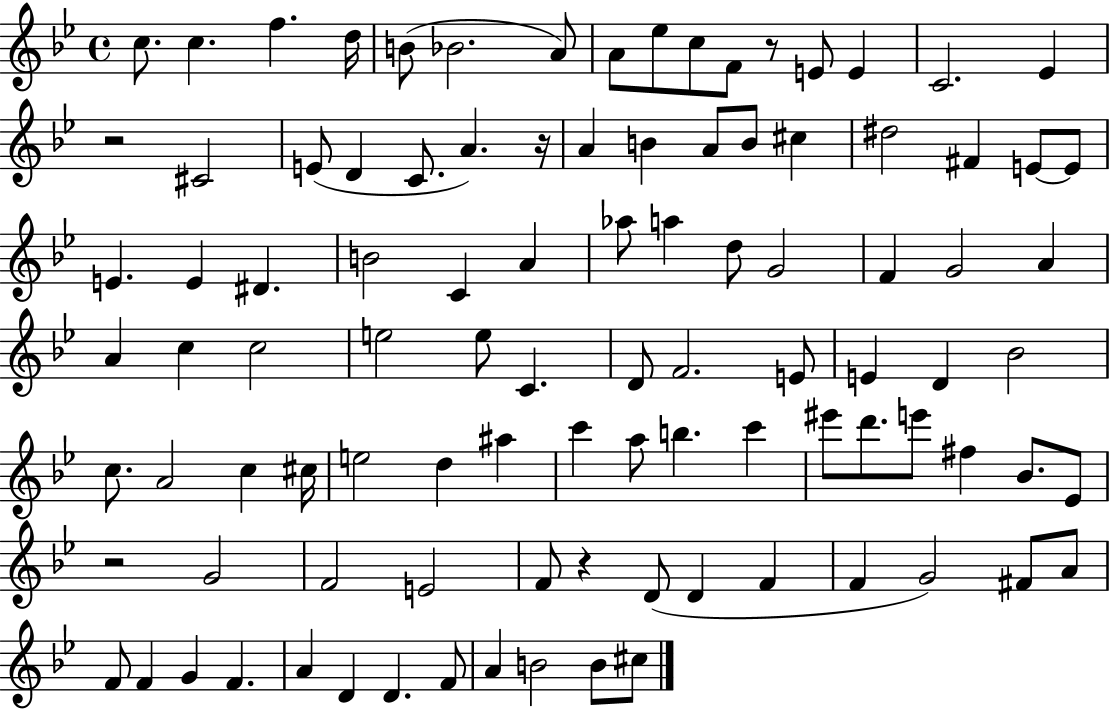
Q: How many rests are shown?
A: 5